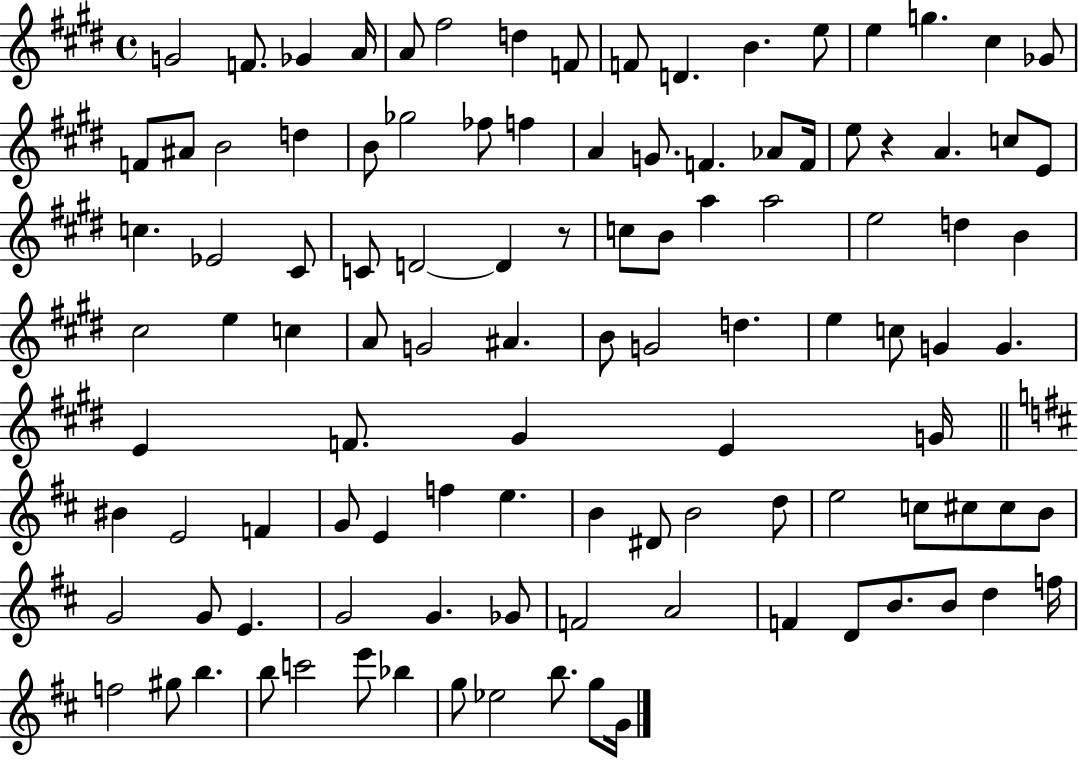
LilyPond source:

{
  \clef treble
  \time 4/4
  \defaultTimeSignature
  \key e \major
  g'2 f'8. ges'4 a'16 | a'8 fis''2 d''4 f'8 | f'8 d'4. b'4. e''8 | e''4 g''4. cis''4 ges'8 | \break f'8 ais'8 b'2 d''4 | b'8 ges''2 fes''8 f''4 | a'4 g'8. f'4. aes'8 f'16 | e''8 r4 a'4. c''8 e'8 | \break c''4. ees'2 cis'8 | c'8 d'2~ d'4 r8 | c''8 b'8 a''4 a''2 | e''2 d''4 b'4 | \break cis''2 e''4 c''4 | a'8 g'2 ais'4. | b'8 g'2 d''4. | e''4 c''8 g'4 g'4. | \break e'4 f'8. gis'4 e'4 g'16 | \bar "||" \break \key b \minor bis'4 e'2 f'4 | g'8 e'4 f''4 e''4. | b'4 dis'8 b'2 d''8 | e''2 c''8 cis''8 cis''8 b'8 | \break g'2 g'8 e'4. | g'2 g'4. ges'8 | f'2 a'2 | f'4 d'8 b'8. b'8 d''4 f''16 | \break f''2 gis''8 b''4. | b''8 c'''2 e'''8 bes''4 | g''8 ees''2 b''8. g''8 g'16 | \bar "|."
}